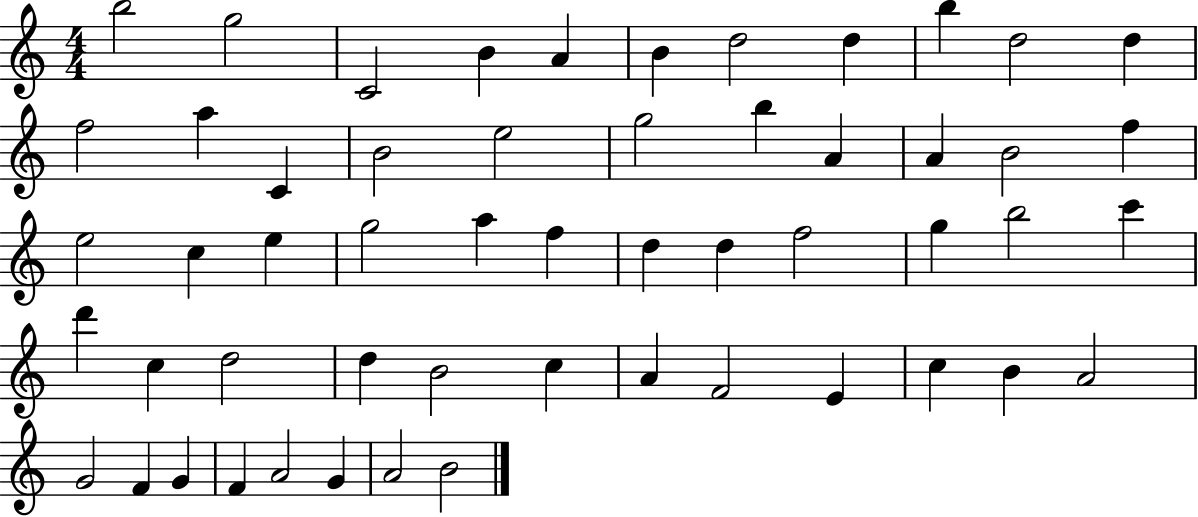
{
  \clef treble
  \numericTimeSignature
  \time 4/4
  \key c \major
  b''2 g''2 | c'2 b'4 a'4 | b'4 d''2 d''4 | b''4 d''2 d''4 | \break f''2 a''4 c'4 | b'2 e''2 | g''2 b''4 a'4 | a'4 b'2 f''4 | \break e''2 c''4 e''4 | g''2 a''4 f''4 | d''4 d''4 f''2 | g''4 b''2 c'''4 | \break d'''4 c''4 d''2 | d''4 b'2 c''4 | a'4 f'2 e'4 | c''4 b'4 a'2 | \break g'2 f'4 g'4 | f'4 a'2 g'4 | a'2 b'2 | \bar "|."
}